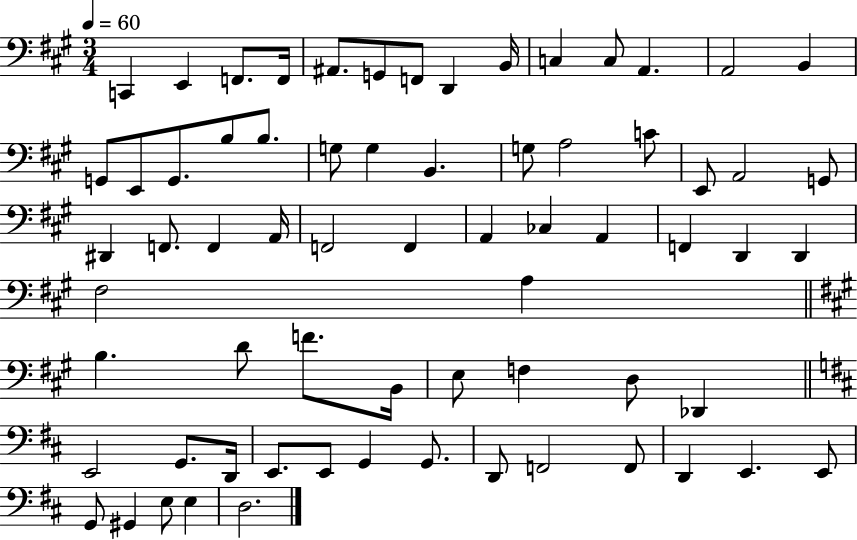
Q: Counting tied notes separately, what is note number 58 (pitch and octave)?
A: D2